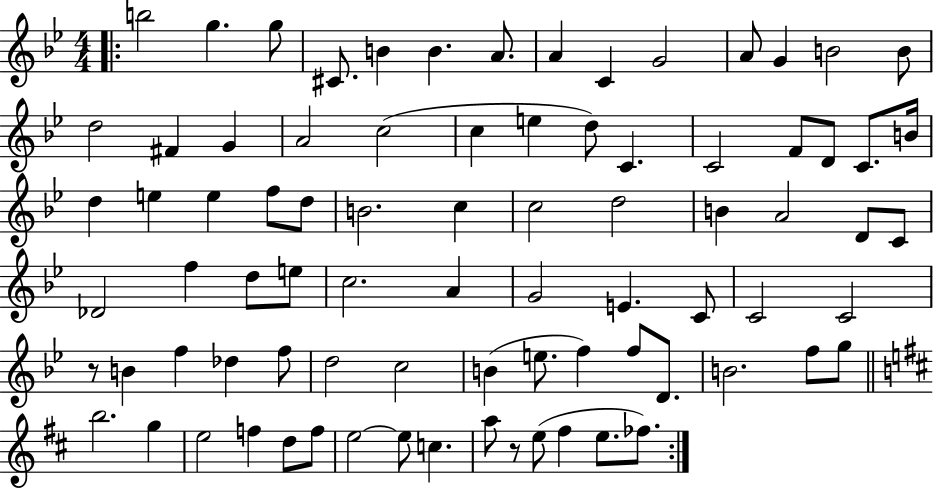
X:1
T:
M:4/4
L:1/8
K:Bb
|: =b4 g3 g | ^C3/2 =B2 =B3 A3/2 | A2 C2 G4 | A G2 =B4 =B |
d4 ^F2 G2 | A4 (c4 | c2 =e2 d) C3 | C4 F D C3/2 =B/2 |
d2 =e2 =e2 f d | =B6 c2 | c4 d4 | =B2 A4 D C |
_D4 f2 =d =e | c6 A2 | G4 =E3 C | C4 C4 |
z =B2 f2 _d2 f | d4 c4 | (=B2 =e3/2 f2) f D3/2 | =B6 f g ||
K:D
b6 g2 | e4 =f2 d =f | e4- e =c3 | a z (e f2 e3/2 _f3/2) :|